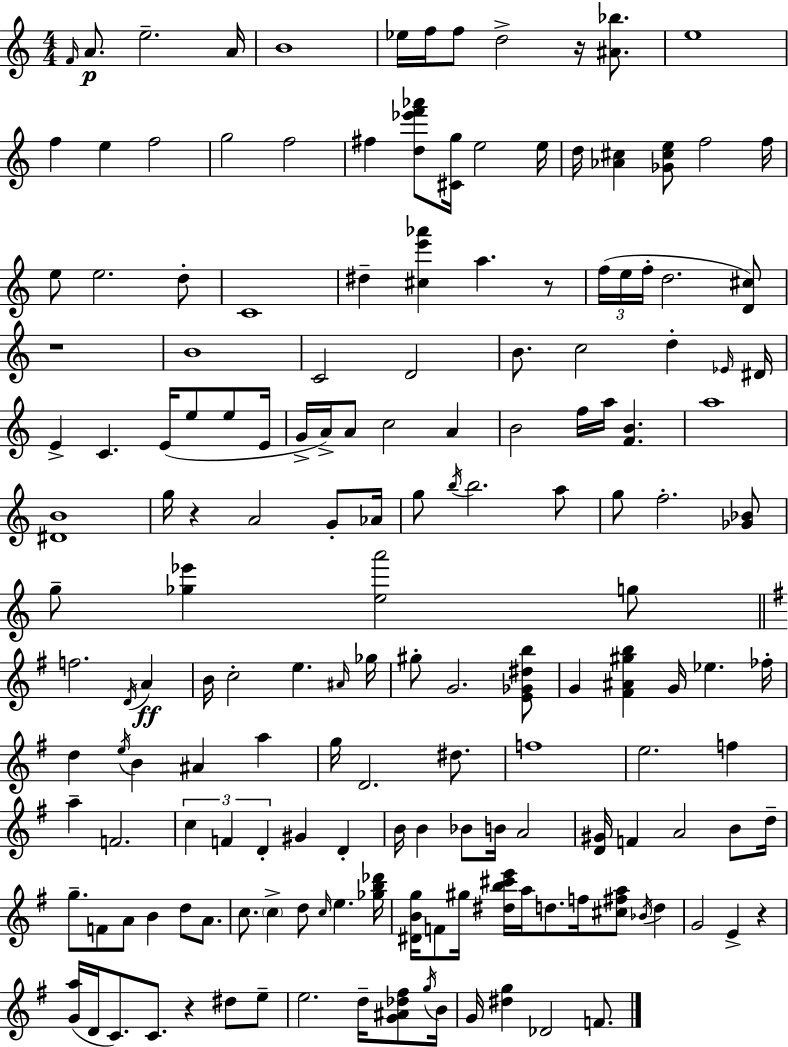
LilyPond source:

{
  \clef treble
  \numericTimeSignature
  \time 4/4
  \key c \major
  \grace { f'16 }\p a'8. e''2.-- a'16 | b'1 | ees''16 f''16 f''8 d''2-> r16 <ais' bes''>8. | e''1 | \break f''4 e''4 f''2 | g''2 f''2 | fis''4 <d'' ees''' f''' aes'''>8 <cis' g''>16 e''2 e''16 | d''16 <aes' cis''>4 <ges' cis'' e''>8 f''2 f''16 | \break e''8 e''2. d''8-. | c'1 | dis''4-- <cis'' e''' aes'''>4 a''4. r8 | \tuplet 3/2 { f''16( e''16 f''16-. } d''2. <d' cis''>8) | \break r1 | b'1 | c'2 d'2 | b'8. c''2 d''4-. \grace { ees'16 } dis'16 | \break e'4-> c'4. e'16( e''8 e''8 e'16 | g'16-> a'16->) a'8 c''2 a'4 | b'2 f''16 a''16 <f' b'>4. | a''1 | \break <dis' b'>1 | g''16 r4 a'2 g'8-. aes'16 | g''8 \acciaccatura { b''16 } b''2. a''8 | g''8 f''2.-. <ges' bes'>8 | \break g''8-- <ges'' ees'''>4 <e'' a'''>2 g''8 | \bar "||" \break \key g \major f''2. \acciaccatura { d'16 }\ff a'4 | b'16 c''2-. e''4. \grace { ais'16 } ges''16 | gis''8-. g'2. <e' ges' dis'' b''>8 | g'4 <fis' ais' gis'' b''>4 g'16 ees''4. fes''16-. | \break d''4 \acciaccatura { e''16 } b'4 ais'4 a''4 | g''16 d'2. dis''8. | f''1 | e''2. f''4 | \break a''4-- f'2. | \tuplet 3/2 { c''4 f'4 d'4-. } gis'4 d'4-. | b'16 b'4 bes'8 b'16 a'2 | <d' gis'>16 f'4 a'2 b'8 d''16-- | \break g''8.-- f'8 a'8 b'4 d''8 a'8. | c''8. \parenthesize c''4-> d''8 \grace { c''16 } e''4. <ges'' b'' des'''>16 | <dis' b' g''>16 f'8 gis''16 <dis'' b'' cis''' e'''>16 a''16 d''8. f''16 <cis'' fis'' a''>8 \acciaccatura { bes'16 } d''4 | g'2 e'4-> r4 | \break <g' a''>16( d'16 c'8.) c'8. r4 dis''8 e''8-- | e''2. d''16-- <g' ais' des'' fis''>8 \acciaccatura { g''16 } b'16 | g'16 <dis'' g''>4 des'2 f'8. | \bar "|."
}